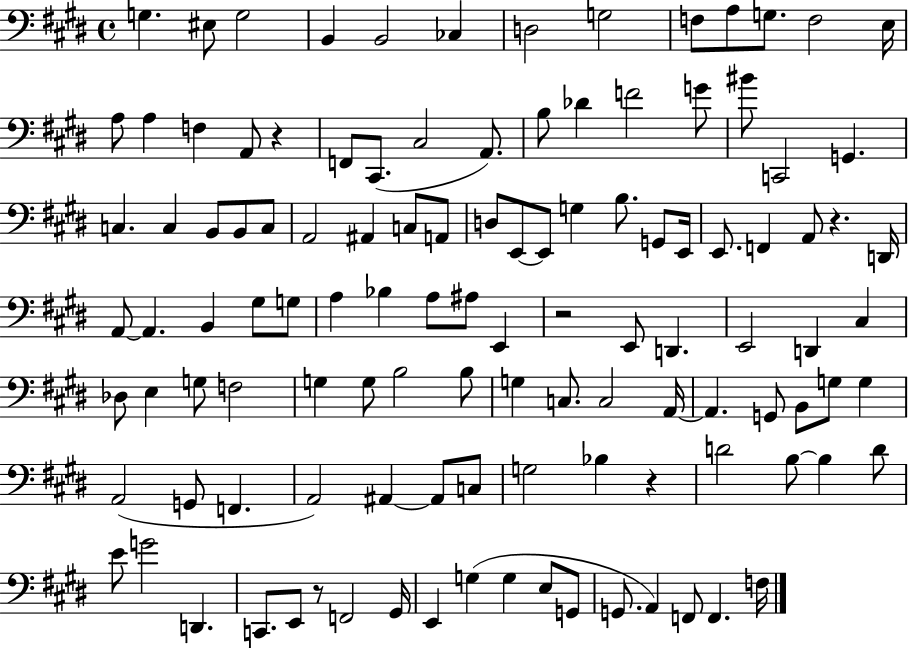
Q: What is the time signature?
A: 4/4